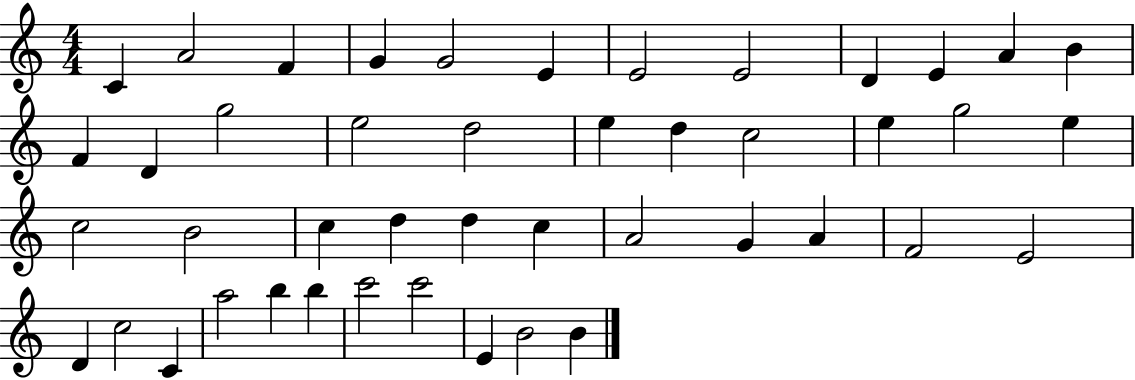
C4/q A4/h F4/q G4/q G4/h E4/q E4/h E4/h D4/q E4/q A4/q B4/q F4/q D4/q G5/h E5/h D5/h E5/q D5/q C5/h E5/q G5/h E5/q C5/h B4/h C5/q D5/q D5/q C5/q A4/h G4/q A4/q F4/h E4/h D4/q C5/h C4/q A5/h B5/q B5/q C6/h C6/h E4/q B4/h B4/q